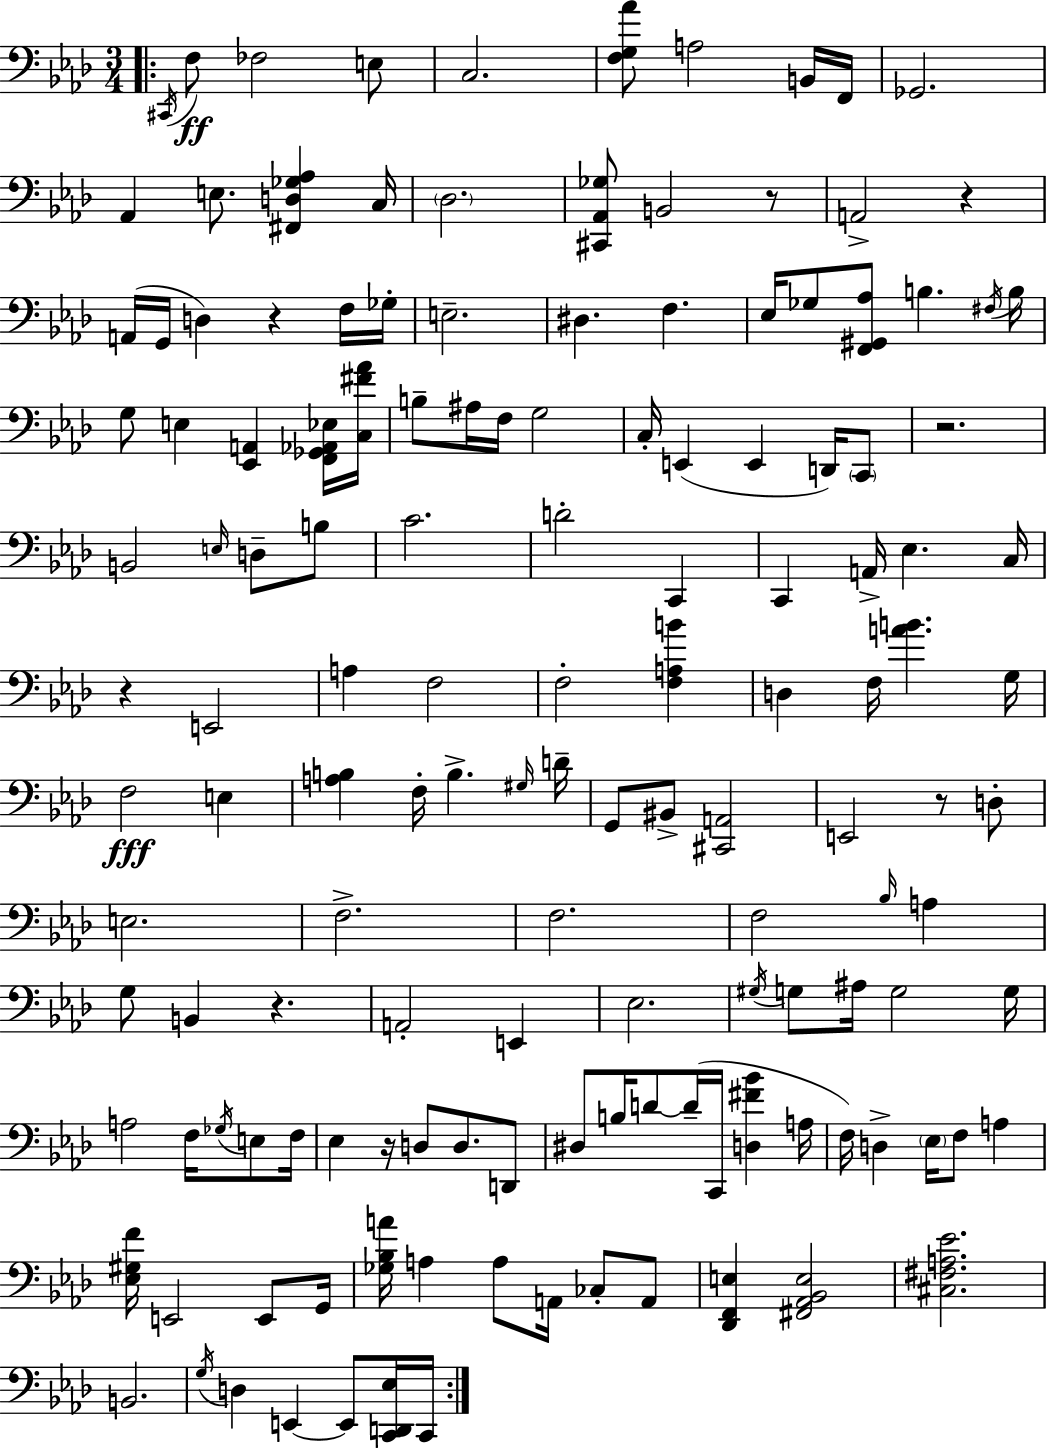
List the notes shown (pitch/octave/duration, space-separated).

{C#2/s} F3/e Fb3/h E3/e C3/h. [F3,G3,Ab4]/e A3/h B2/s F2/s Gb2/h. Ab2/q E3/e. [F#2,D3,Gb3,Ab3]/q C3/s Db3/h. [C#2,Ab2,Gb3]/e B2/h R/e A2/h R/q A2/s G2/s D3/q R/q F3/s Gb3/s E3/h. D#3/q. F3/q. Eb3/s Gb3/e [F2,G#2,Ab3]/e B3/q. {F#3/s} B3/s G3/e E3/q [Eb2,A2]/q [F2,Gb2,Ab2,Eb3]/s [C3,F#4,Ab4]/s B3/e A#3/s F3/s G3/h C3/s E2/q E2/q D2/s C2/e R/h. B2/h {E3/s} D3/e B3/e C4/h. D4/h C2/q C2/q A2/s Eb3/q. C3/s R/q E2/h A3/q F3/h F3/h [F3,A3,B4]/q D3/q F3/s [A4,B4]/q. G3/s F3/h E3/q [A3,B3]/q F3/s B3/q. {G#3/s} D4/s G2/e B#2/e [C#2,A2]/h E2/h R/e D3/e E3/h. F3/h. F3/h. F3/h {Bb3/s} A3/q G3/e B2/q R/q. A2/h E2/q Eb3/h. {G#3/s} G3/e A#3/s G3/h G3/s A3/h F3/s {Gb3/s} E3/e F3/s Eb3/q R/s D3/e D3/e. D2/e D#3/e B3/s D4/e D4/s C2/s [D3,F#4,Bb4]/q A3/s F3/s D3/q Eb3/s F3/e A3/q [Eb3,G#3,F4]/s E2/h E2/e G2/s [Gb3,Bb3,A4]/s A3/q A3/e A2/s Cb3/e A2/e [Db2,F2,E3]/q [F#2,Ab2,Bb2,E3]/h [C#3,F#3,A3,Eb4]/h. B2/h. {G3/s} D3/q E2/q E2/e [C2,D2,Eb3]/s C2/s